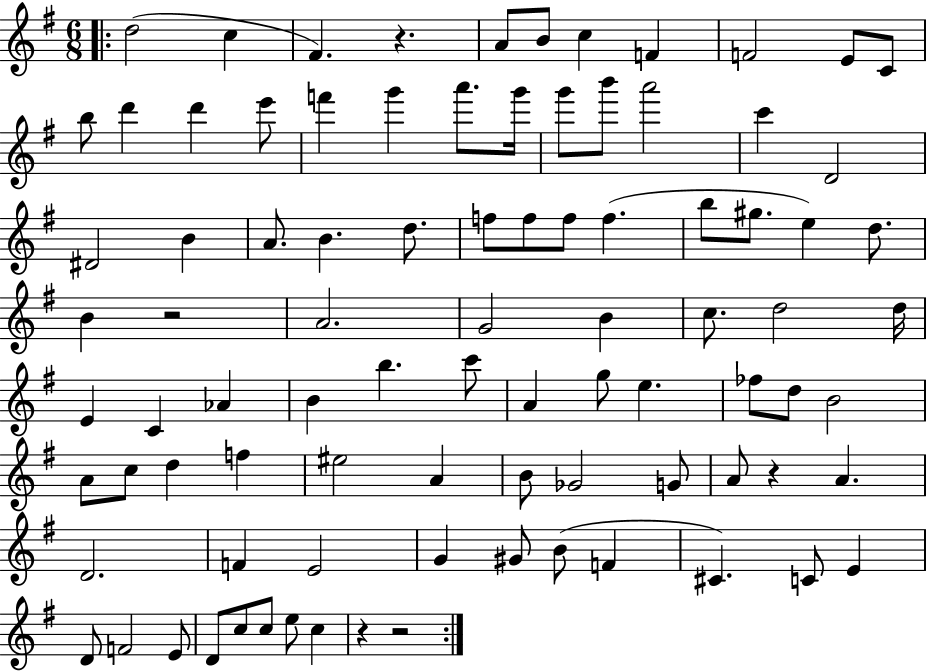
D5/h C5/q F#4/q. R/q. A4/e B4/e C5/q F4/q F4/h E4/e C4/e B5/e D6/q D6/q E6/e F6/q G6/q A6/e. G6/s G6/e B6/e A6/h C6/q D4/h D#4/h B4/q A4/e. B4/q. D5/e. F5/e F5/e F5/e F5/q. B5/e G#5/e. E5/q D5/e. B4/q R/h A4/h. G4/h B4/q C5/e. D5/h D5/s E4/q C4/q Ab4/q B4/q B5/q. C6/e A4/q G5/e E5/q. Fb5/e D5/e B4/h A4/e C5/e D5/q F5/q E#5/h A4/q B4/e Gb4/h G4/e A4/e R/q A4/q. D4/h. F4/q E4/h G4/q G#4/e B4/e F4/q C#4/q. C4/e E4/q D4/e F4/h E4/e D4/e C5/e C5/e E5/e C5/q R/q R/h